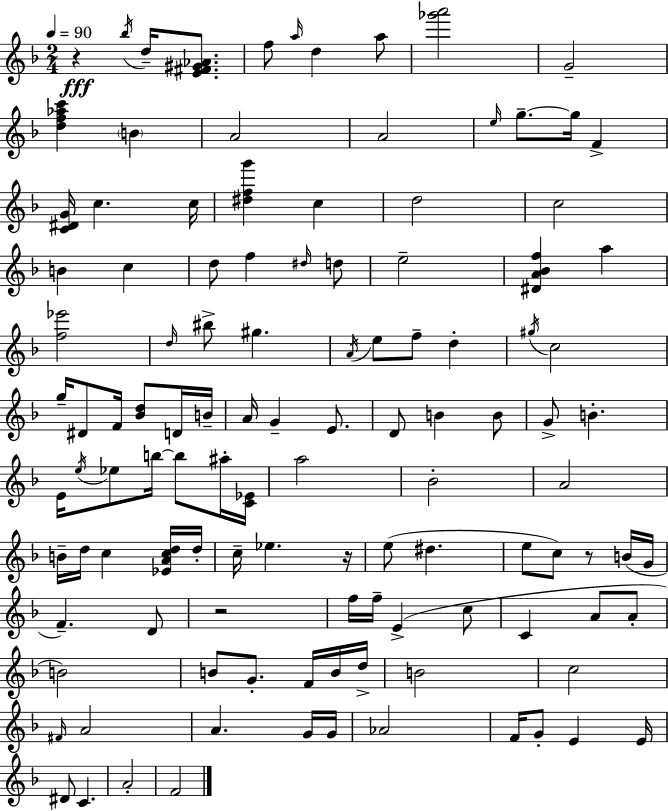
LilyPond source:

{
  \clef treble
  \numericTimeSignature
  \time 2/4
  \key f \major
  \tempo 4 = 90
  r4\fff \acciaccatura { bes''16 } d''16-- <e' fis' gis' aes'>8. | f''8 \grace { a''16 } d''4 a''8 | <ges''' a'''>2 | g'2-- | \break <d'' f'' aes'' c'''>4 \parenthesize b'4 | a'2 | a'2 | \grace { e''16 } g''8.--~ g''16 f'4-> | \break <c' dis' g'>16 c''4. c''16 | <dis'' f'' g'''>4 c''4 | d''2 | c''2 | \break b'4 c''4 | d''8 f''4 \grace { dis''16 } d''8 | e''2-- | <dis' a' bes' f''>4 a''4 | \break <f'' ees'''>2 | \grace { d''16 } bis''8-> gis''4. | \acciaccatura { a'16 } e''8 f''8-- d''4-. | \acciaccatura { gis''16 } c''2 | \break g''16-- dis'8 f'16 <bes' d''>8 d'16 b'16-- | a'16 g'4-- e'8. | d'8 b'4 b'8 | g'8-> b'4.-. | \break e'16 \acciaccatura { e''16 } ees''8 b''16~ b''8 ais''16-. <c' ees'>16 | a''2 | bes'2-. | a'2 | \break b'16-- d''16 c''4 <ees' a' c'' d''>16 d''16-. | c''16-- ees''4. r16 | e''8( dis''4. | e''8 c''8) r8 b'16( g'16 | \break f'4.--) d'8 | r2 | f''16 f''16-- e'4->( c''8 | c'4 a'8 a'8-. | \break b'2) | b'8 g'8.-. f'16 b'16 d''16-> | b'2 | c''2 | \break \grace { fis'16 } a'2 | a'4. g'16 g'16 | aes'2 | f'16 g'8-. e'4 e'16 | \break dis'8 c'4. | a'2-. | f'2 | \bar "|."
}